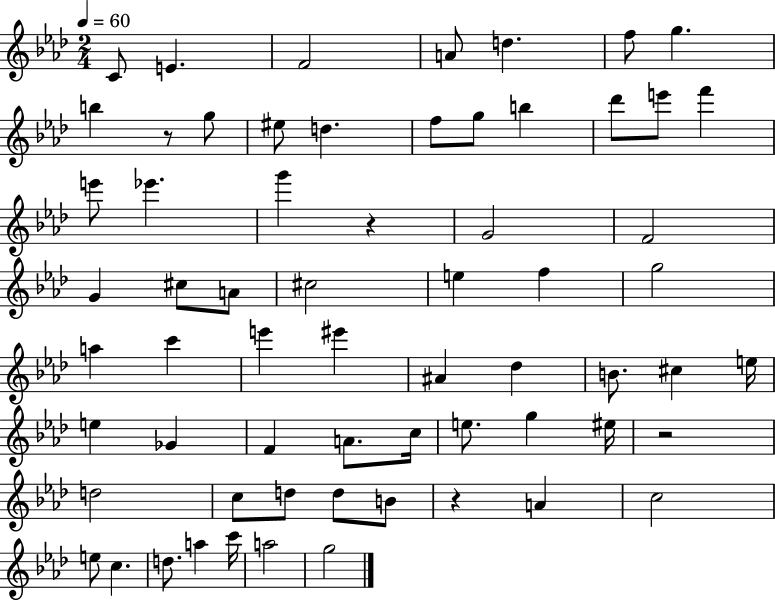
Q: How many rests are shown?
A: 4